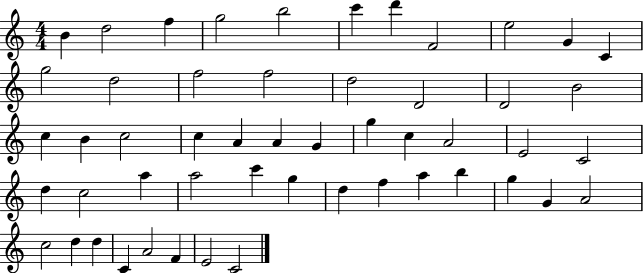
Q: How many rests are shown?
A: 0